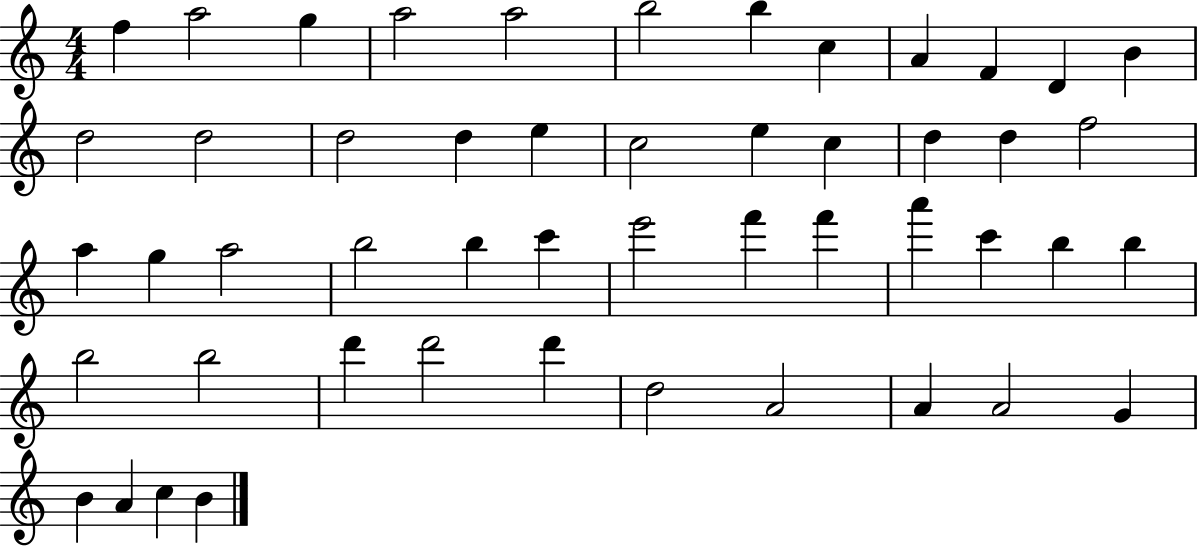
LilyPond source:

{
  \clef treble
  \numericTimeSignature
  \time 4/4
  \key c \major
  f''4 a''2 g''4 | a''2 a''2 | b''2 b''4 c''4 | a'4 f'4 d'4 b'4 | \break d''2 d''2 | d''2 d''4 e''4 | c''2 e''4 c''4 | d''4 d''4 f''2 | \break a''4 g''4 a''2 | b''2 b''4 c'''4 | e'''2 f'''4 f'''4 | a'''4 c'''4 b''4 b''4 | \break b''2 b''2 | d'''4 d'''2 d'''4 | d''2 a'2 | a'4 a'2 g'4 | \break b'4 a'4 c''4 b'4 | \bar "|."
}